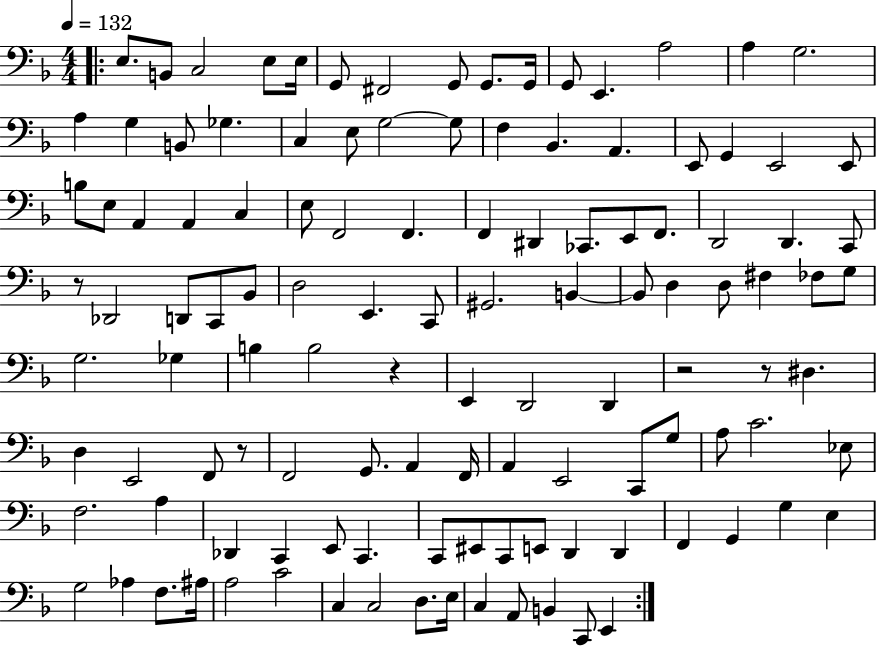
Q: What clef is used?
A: bass